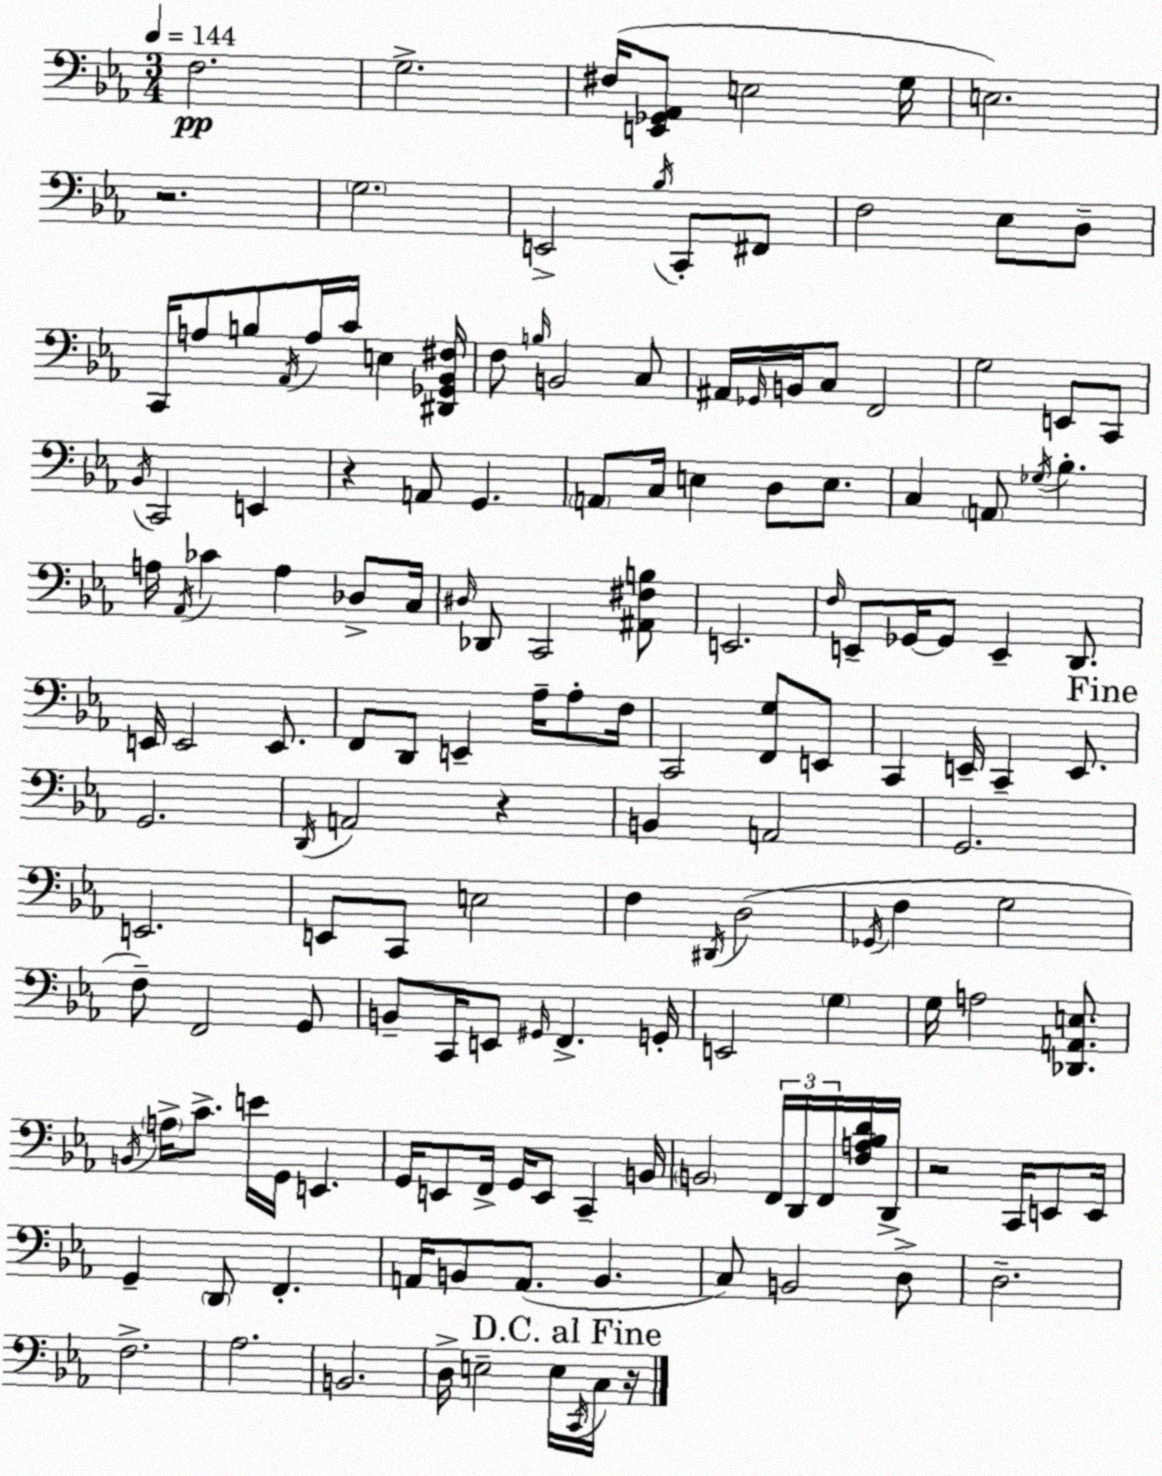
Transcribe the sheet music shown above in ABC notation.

X:1
T:
M:3/4
L:1/8
Q:1/4=144
K:Cm clef=bass
!pp!F,6 | !accent!G,6 | (^F,/2 [=E,,_G,,A,,] =E,4 =G,/2 | =E,6) |
z6 | G,6 | !accent!=E,,4 {/B,/2} .C,, ^F,, | F,4 E, !tenuto!D, |
C,,/2 =A, =B, {/_A,,/2} =A,/2 C/2 =E,2 [^D,,_G,,_B,,^F,]/2 | F, {=B,/2} =B,,4 C, | ^A,,/2 {_G,,/2} =B,,/2 C, F,,4 | G,4 =E,, C,, |
{/B,,/2} C,,4 =E,,2 | z2 =A,, G,,3 | =A,, C,/2 =E,2 D, =E,3/2 | C,2 =A,, {/_G,/2} .B,3 |
=A,/2 {/_A,,/2} _C2 =A,2 !accent!_D, =C,/2 | {^D,/2} _D,, C,,4 [^A,,^F,=B,] | =E,,6 | {F,/2} !tenuto!=E,, _G,,/2- _G,, !tenuto!=E,,2 D,,3/2 |
=E,,/2 =E,,4 =E,,3/2 | F,, D,, !tenuto!=E,,2 !tenuto!A,/2 .A, F,/2 | C,,4 [F,,G,] =E,, | C,,2 !tenuto!=E,,/2 !tenuto!C,,2 =E,,3/2 "^Fine"|
G,,6 | {/D,,/2} =A,,4 z2 | =B,,2 =A,,4 | G,,6 |
=E,,6 | =E,, C,, =E,4 | F,2 {/^D,,/2} (=D,4 | {/_G,,/2} F,2 =G,4 |
!tenuto!F,) F,,4 G,, | !tenuto!=B,, C,,/2 =E,, {^G,,/2} !accent!F,,3 .=G,,/2 | =E,,4 G,2 | G,/2 =A,4 [_D,,=A,,=E,]3/2 |
{/=B,,/2} !accent!=A,/2 !accent!C3/2 =E/2 G,,/2 =E,,3 | G,,/2 =E,, !accent!F,,/2 G,,/2 =E,, !tenuto!C,,2 =B,,/2 | =B,,4 (3F,,/2 D,,/2 F,,/2 [F,=A,_B,D]/2 !accent!D,,/2 | z4 C,,/2 =E,, =E,,/2 |
!tenuto!G,,2 D,, .F,,3 | =A,,/2 =B,, (=A,,3/2 =B,,3 | C,) =B,,4 !accent!D, | !tenuto!D,6 |
!accent!F,6 | A,6 | =B,,6 | !accent!D,/2 !tenuto!=E,4 =E,/2 {/C,,/2} C,/2 z/2 "^D.C. al Fine"|]